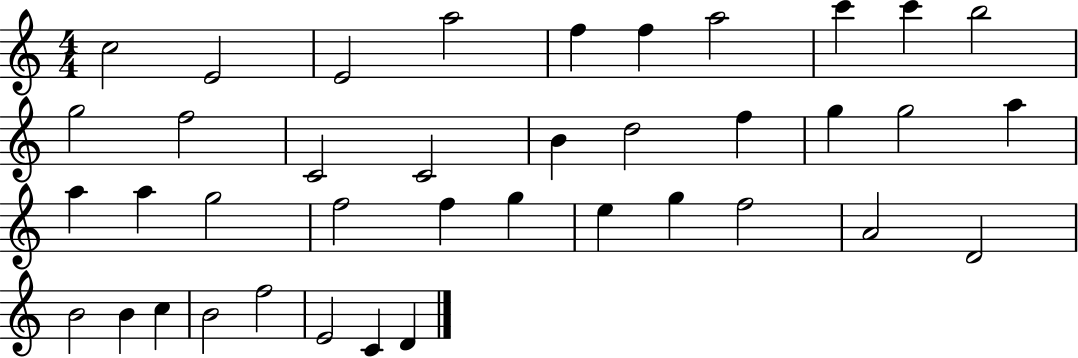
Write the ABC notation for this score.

X:1
T:
M:4/4
L:1/8
K:C
c4 E4 | E4 a4 | f2 f2 a4 | c'2 c'2 b4 |
g4 f4 | C4 C4 | B2 d4 f2 | g2 g4 a2 |
a2 a2 g4 | f4 f2 g2 | e2 g2 f4 | A4 D4 |
B4 B2 c2 | B4 f4 | E4 C2 D2 |]